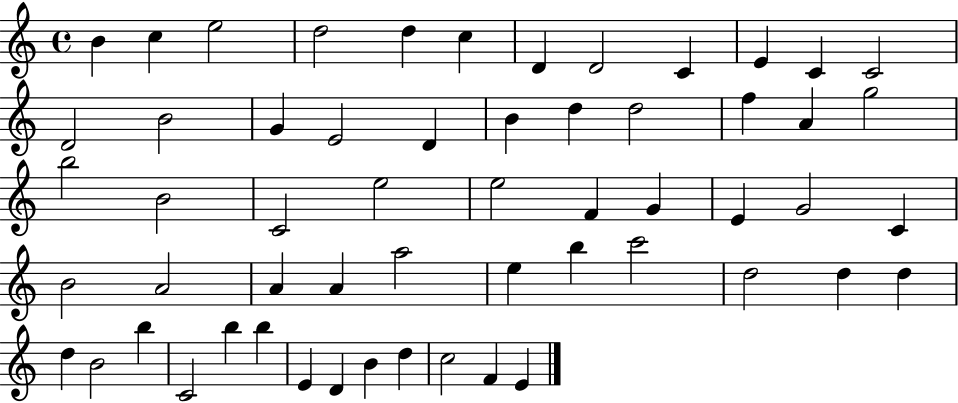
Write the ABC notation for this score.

X:1
T:
M:C
L:1/8
K:C
B2 c2 e4 | d4 d2 c2 | D2 D4 C2 | E2 C2 C4 |
D4 B4 | G2 E4 D2 | B2 d2 d4 | f2 A2 g4 |
b4 B4 | C4 e4 | e4 F2 G2 | E2 G4 C2 |
B4 A4 | A2 A2 a4 | e2 b2 c'4 | d4 d2 d2 |
d2 B4 b2 | C4 b2 b2 | E2 D2 B2 d2 | c4 F2 E2 |]